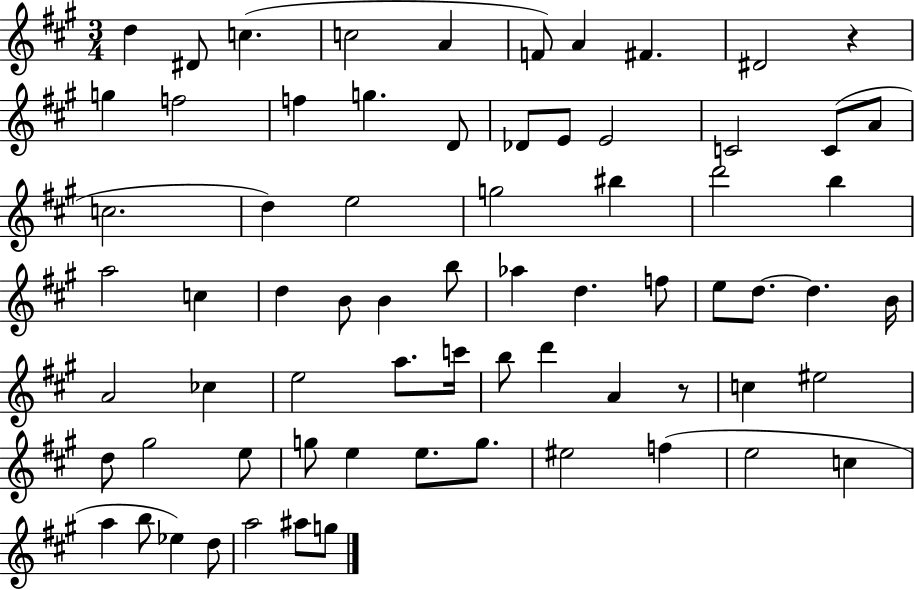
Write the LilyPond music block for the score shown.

{
  \clef treble
  \numericTimeSignature
  \time 3/4
  \key a \major
  d''4 dis'8 c''4.( | c''2 a'4 | f'8) a'4 fis'4. | dis'2 r4 | \break g''4 f''2 | f''4 g''4. d'8 | des'8 e'8 e'2 | c'2 c'8( a'8 | \break c''2. | d''4) e''2 | g''2 bis''4 | d'''2 b''4 | \break a''2 c''4 | d''4 b'8 b'4 b''8 | aes''4 d''4. f''8 | e''8 d''8.~ d''4. b'16 | \break a'2 ces''4 | e''2 a''8. c'''16 | b''8 d'''4 a'4 r8 | c''4 eis''2 | \break d''8 gis''2 e''8 | g''8 e''4 e''8. g''8. | eis''2 f''4( | e''2 c''4 | \break a''4 b''8 ees''4) d''8 | a''2 ais''8 g''8 | \bar "|."
}